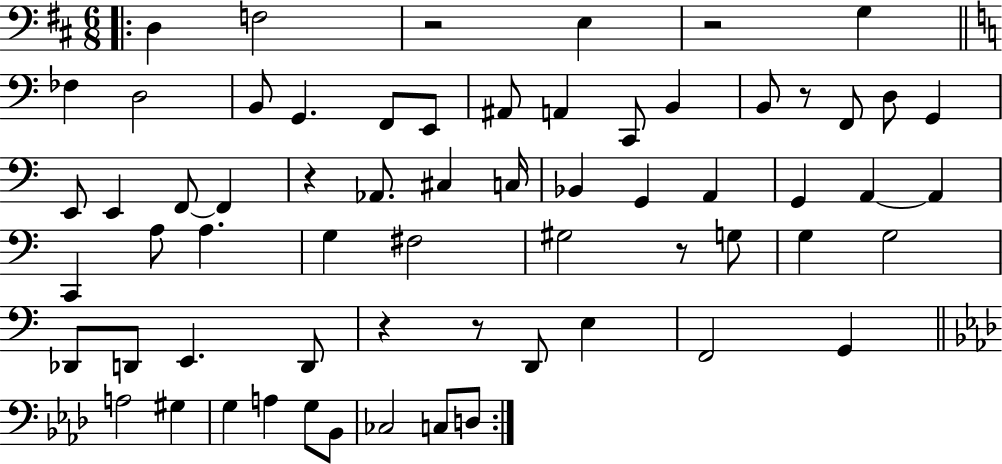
X:1
T:
M:6/8
L:1/8
K:D clef=bass
|: D,2 =F,4 | z4 E,2 | z4 G,2 ||
K:Am clef=bass
_F,2 D,4 | B,, G,,3 F,, E,, | ^A,, =A,,2 C,, B,,2 | B,, z F,, D, G,,2 |
E,, E,,2 F,,- F,,2 | z2 _A,,3/2 ^C,2 =C,/2 | _B,,2 G,,2 A,,2 | G,,2 A,,2- A,,2 |
C,,2 A, A,3 | G,2 ^F,4 | ^G,4 z =G, | G,2 G,4 |
_D,, =D,, E,,3 =D,, | z2 z D,, E,2 | F,,4 G,,2 ||
K:Ab clef=bass
=A,4 ^G,2 | G,2 =A,2 G, B,, | _C,4 =C, =D, :|